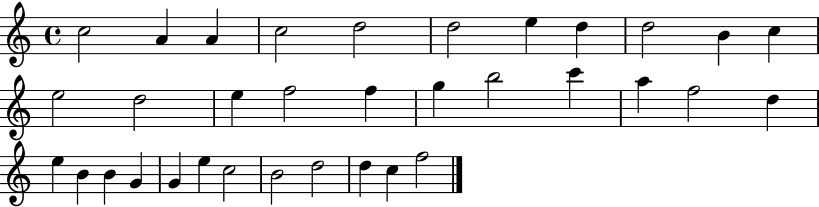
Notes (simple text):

C5/h A4/q A4/q C5/h D5/h D5/h E5/q D5/q D5/h B4/q C5/q E5/h D5/h E5/q F5/h F5/q G5/q B5/h C6/q A5/q F5/h D5/q E5/q B4/q B4/q G4/q G4/q E5/q C5/h B4/h D5/h D5/q C5/q F5/h